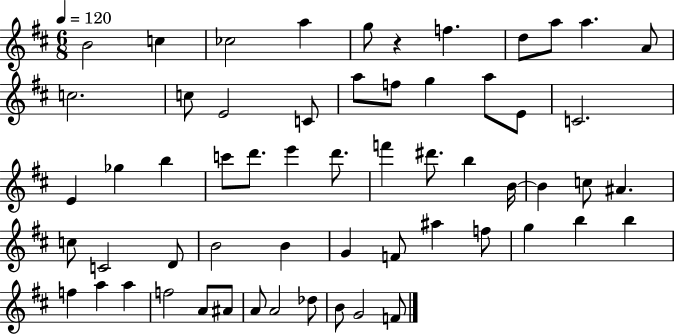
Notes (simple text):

B4/h C5/q Cb5/h A5/q G5/e R/q F5/q. D5/e A5/e A5/q. A4/e C5/h. C5/e E4/h C4/e A5/e F5/e G5/q A5/e E4/e C4/h. E4/q Gb5/q B5/q C6/e D6/e. E6/q D6/e. F6/q D#6/e. B5/q B4/s B4/q C5/e A#4/q. C5/e C4/h D4/e B4/h B4/q G4/q F4/e A#5/q F5/e G5/q B5/q B5/q F5/q A5/q A5/q F5/h A4/e A#4/e A4/e A4/h Db5/e B4/e G4/h F4/e